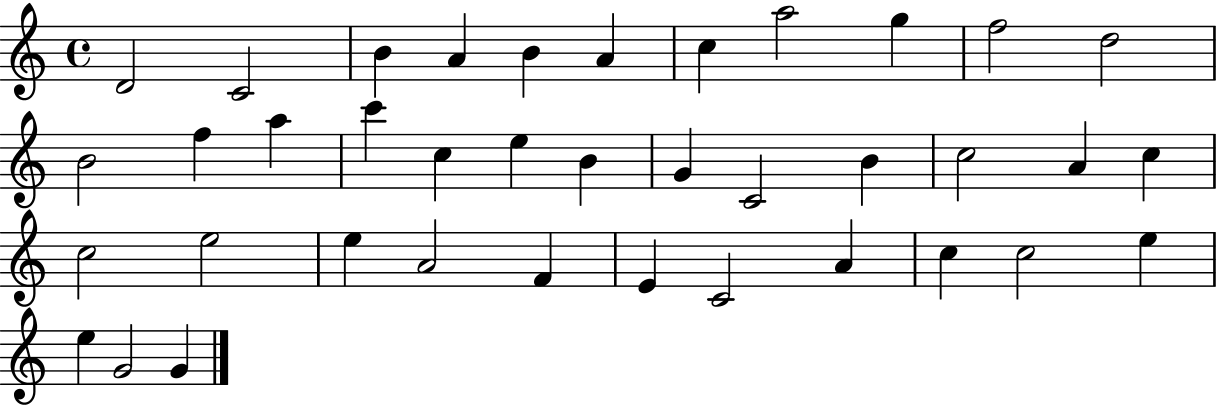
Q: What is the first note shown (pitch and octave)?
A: D4